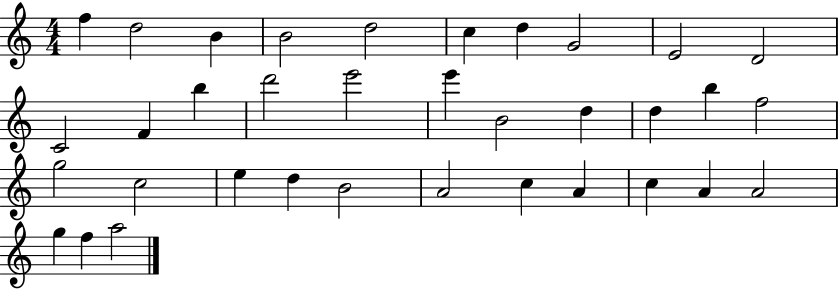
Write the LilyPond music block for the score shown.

{
  \clef treble
  \numericTimeSignature
  \time 4/4
  \key c \major
  f''4 d''2 b'4 | b'2 d''2 | c''4 d''4 g'2 | e'2 d'2 | \break c'2 f'4 b''4 | d'''2 e'''2 | e'''4 b'2 d''4 | d''4 b''4 f''2 | \break g''2 c''2 | e''4 d''4 b'2 | a'2 c''4 a'4 | c''4 a'4 a'2 | \break g''4 f''4 a''2 | \bar "|."
}